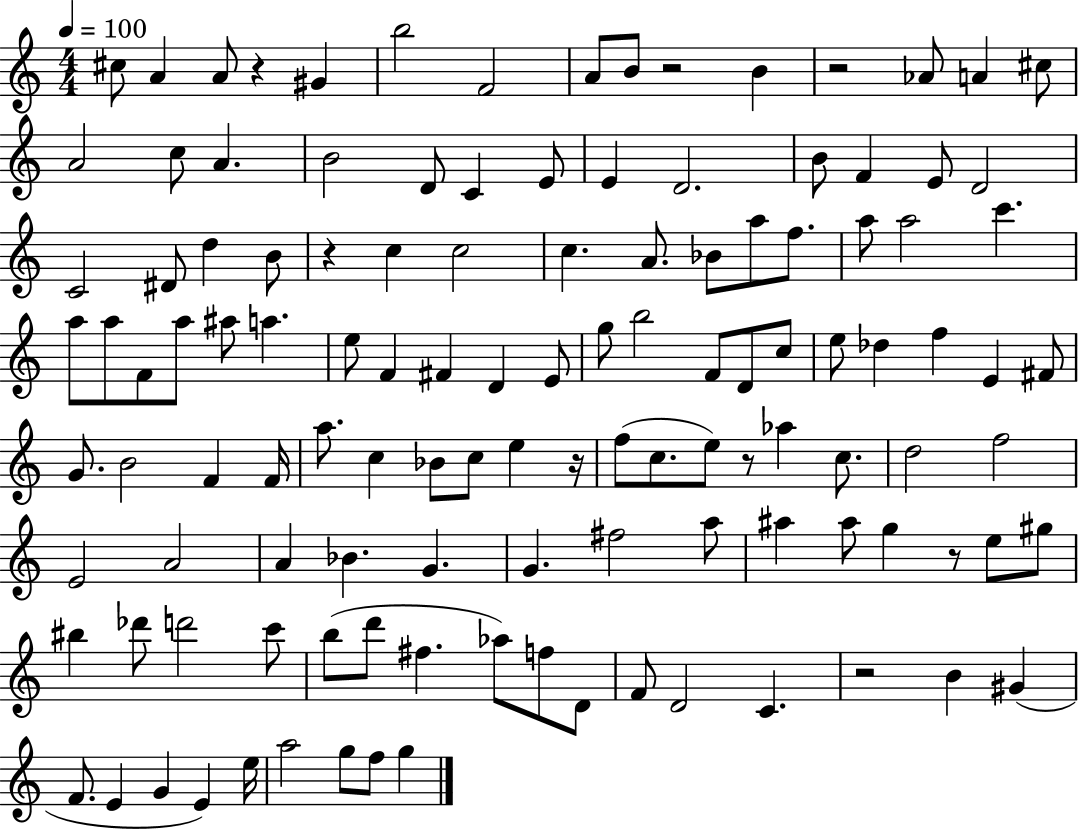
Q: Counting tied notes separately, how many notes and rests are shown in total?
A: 121